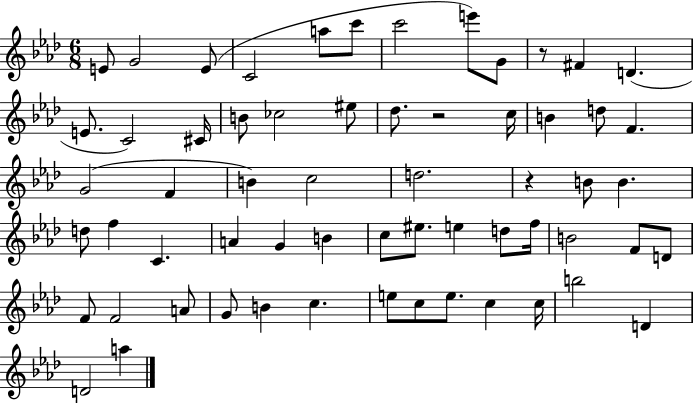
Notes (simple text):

E4/e G4/h E4/e C4/h A5/e C6/e C6/h E6/e G4/e R/e F#4/q D4/q. E4/e. C4/h C#4/s B4/e Cb5/h E#5/e Db5/e. R/h C5/s B4/q D5/e F4/q. G4/h F4/q B4/q C5/h D5/h. R/q B4/e B4/q. D5/e F5/q C4/q. A4/q G4/q B4/q C5/e E#5/e. E5/q D5/e F5/s B4/h F4/e D4/e F4/e F4/h A4/e G4/e B4/q C5/q. E5/e C5/e E5/e. C5/q C5/s B5/h D4/q D4/h A5/q